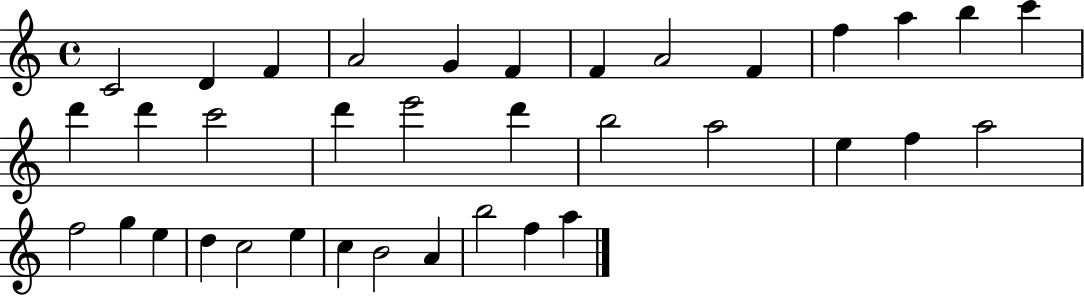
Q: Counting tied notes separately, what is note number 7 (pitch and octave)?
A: F4